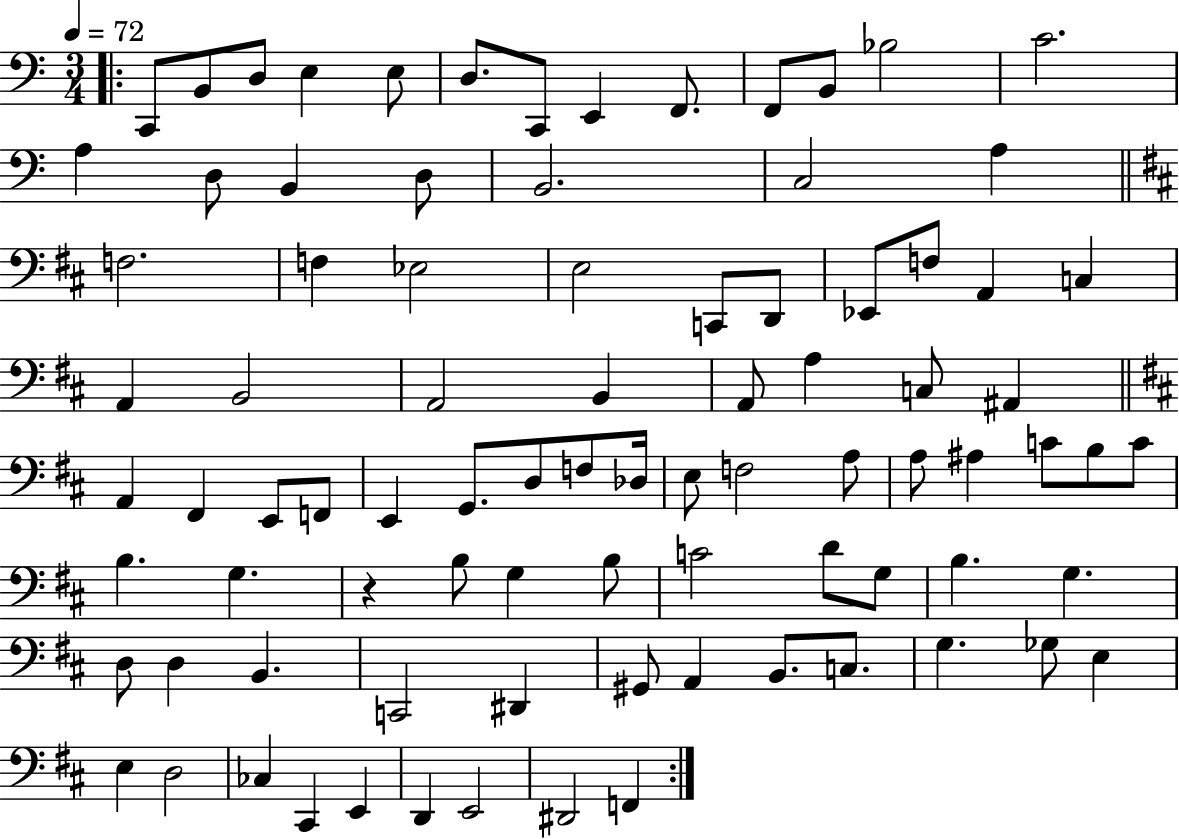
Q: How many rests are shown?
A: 1